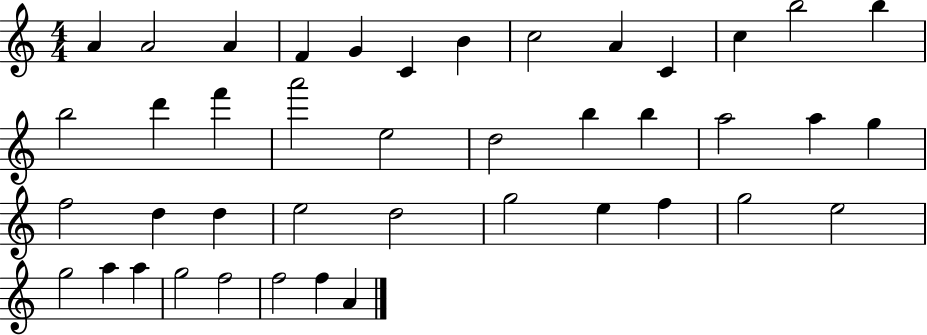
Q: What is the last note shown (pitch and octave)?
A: A4